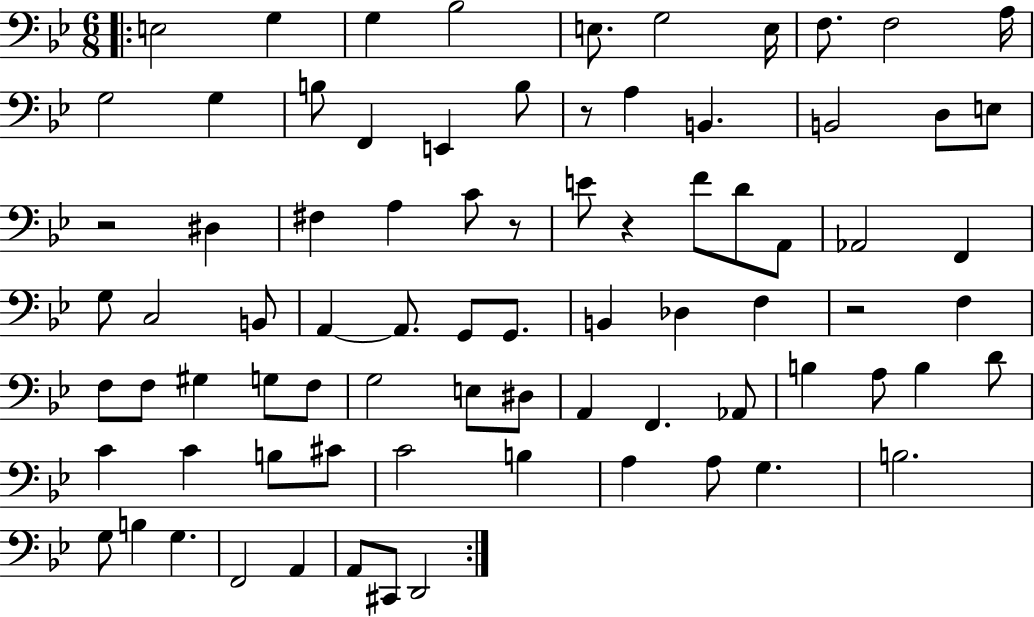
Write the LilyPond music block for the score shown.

{
  \clef bass
  \numericTimeSignature
  \time 6/8
  \key bes \major
  \repeat volta 2 { \bar ".|:" e2 g4 | g4 bes2 | e8. g2 e16 | f8. f2 a16 | \break g2 g4 | b8 f,4 e,4 b8 | r8 a4 b,4. | b,2 d8 e8 | \break r2 dis4 | fis4 a4 c'8 r8 | e'8 r4 f'8 d'8 a,8 | aes,2 f,4 | \break g8 c2 b,8 | a,4~ a,8. g,8 g,8. | b,4 des4 f4 | r2 f4 | \break f8 f8 gis4 g8 f8 | g2 e8 dis8 | a,4 f,4. aes,8 | b4 a8 b4 d'8 | \break c'4 c'4 b8 cis'8 | c'2 b4 | a4 a8 g4. | b2. | \break g8 b4 g4. | f,2 a,4 | a,8 cis,8 d,2 | }
}